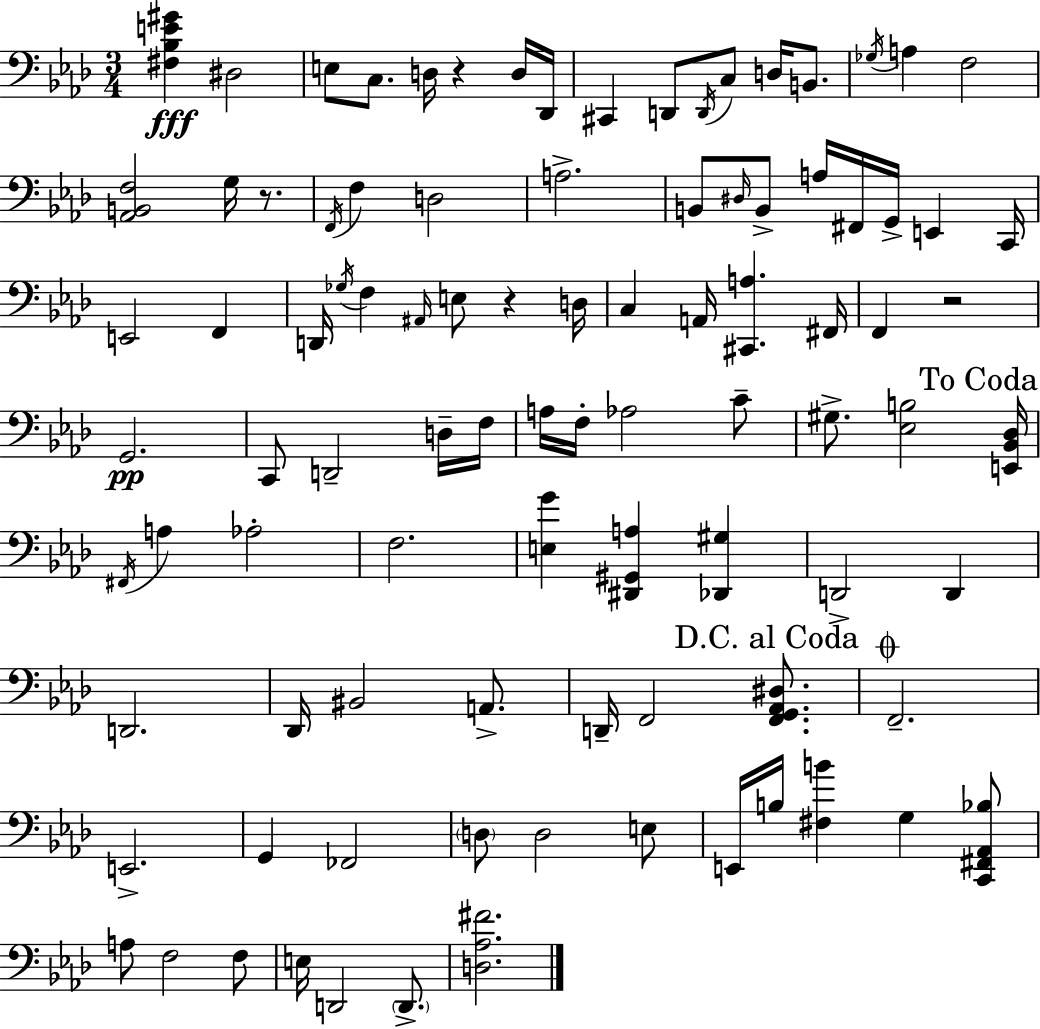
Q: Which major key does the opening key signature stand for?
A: Ab major